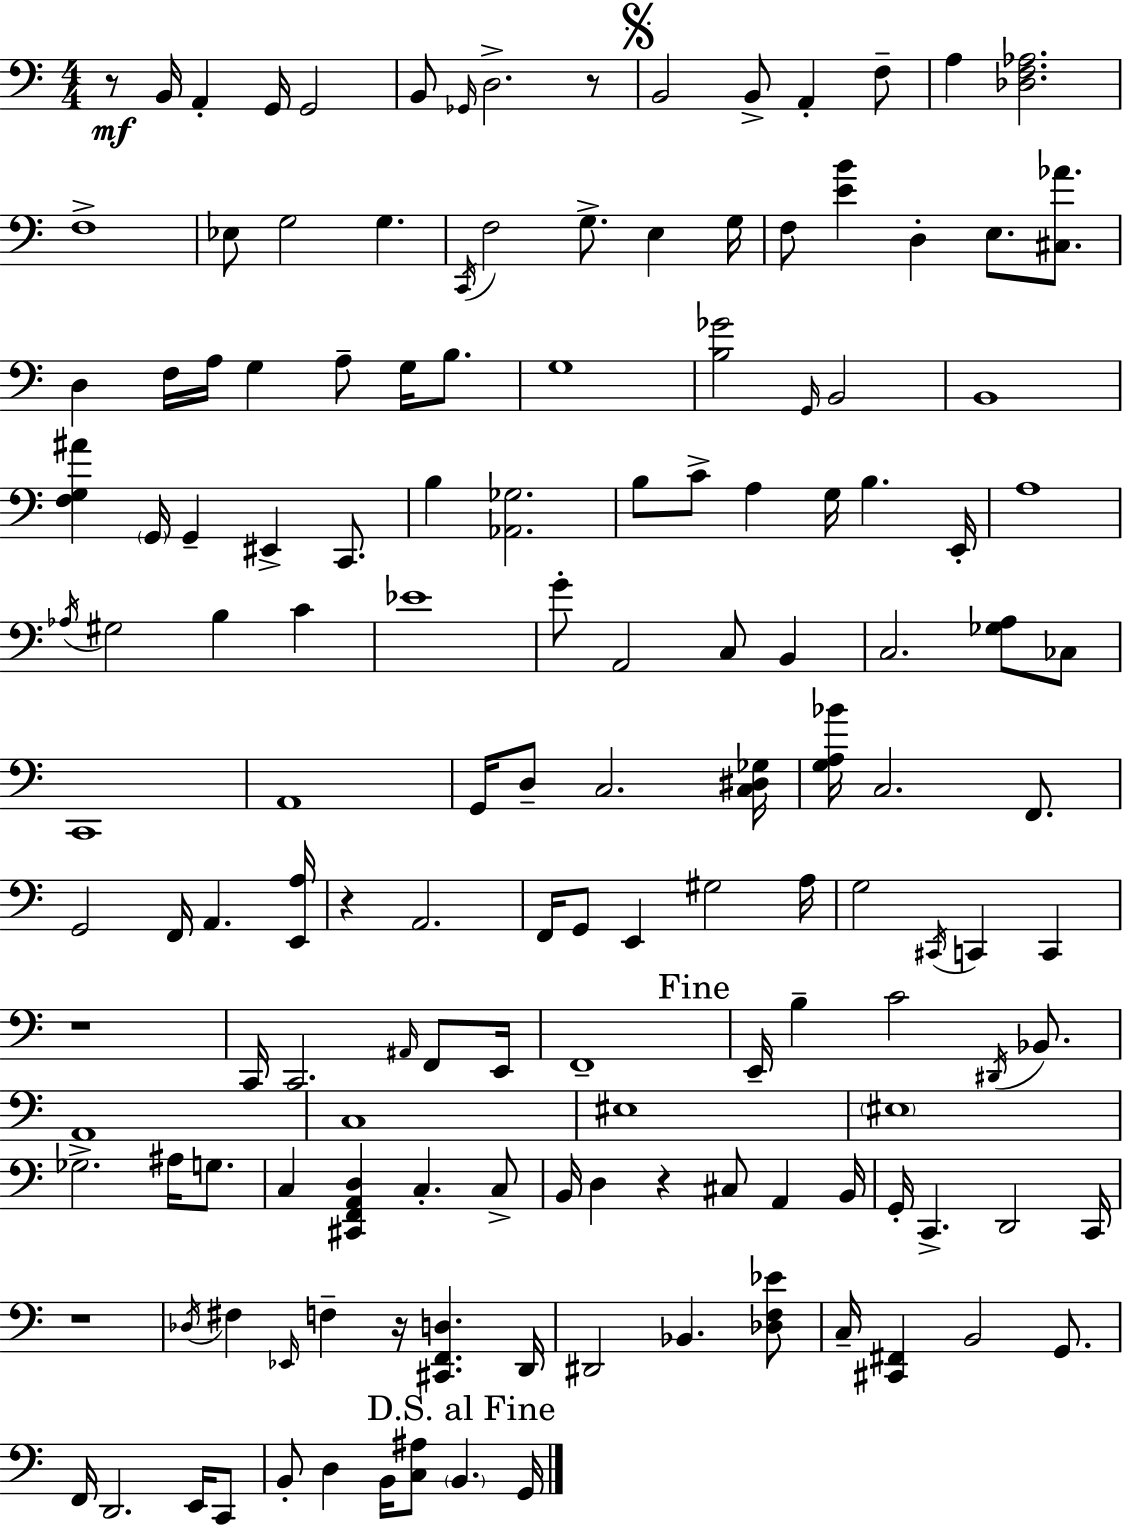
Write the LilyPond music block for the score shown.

{
  \clef bass
  \numericTimeSignature
  \time 4/4
  \key c \major
  r8\mf b,16 a,4-. g,16 g,2 | b,8 \grace { ges,16 } d2.-> r8 | \mark \markup { \musicglyph "scripts.segno" } b,2 b,8-> a,4-. f8-- | a4 <des f aes>2. | \break f1-> | ees8 g2 g4. | \acciaccatura { c,16 } f2 g8.-> e4 g16 | f8 <e' b'>4 d4-. e8. <cis aes'>8. | \break d4 f16 a16 g4 a8-- g16 b8. | g1 | <b ges'>2 \grace { g,16 } b,2 | b,1 | \break <f g ais'>4 \parenthesize g,16 g,4-- eis,4-> c,8. | b4 <aes, ges>2. | b8 c'8-> a4 g16 b4. e,16-. | a1 | \break \acciaccatura { aes16 } gis2 b4 c'4 | ees'1 | g'8-. a,2 c8 b,4 | c2. <ges a>8 ces8 | \break c,1 | a,1 | g,16 d8-- c2. <c dis ges>16 | <g a bes'>16 c2. f,8. | \break g,2 f,16 a,4. <e, a>16 | r4 a,2. | f,16 g,8 e,4 gis2 a16 | g2 \acciaccatura { cis,16 } c,4 c,4 | \break r1 | c,16 c,2. \grace { ais,16 } f,8 e,16 | f,1-- | \once \override Score.RehearsalMark.break-visibility = #begin-of-line-invisible \once \override Score.RehearsalMark.self-alignment-X = #RIGHT \mark "Fine" e,16-- b4-- c'2 \acciaccatura { dis,16 } bes,8. | \break a,1 | c1 | eis1 | \parenthesize eis1 | \break ges2.-> ais16 g8. | c4 <cis, f, a, d>4 c4.-. c8-> | b,16 d4 r4 cis8 a,4 b,16 | g,16-. c,4.-> d,2 c,16 | \break r1 | \acciaccatura { des16 } fis4 \grace { ees,16 } f4-- r16 <cis, f, d>4. d,16 | dis,2 bes,4. <des f ees'>8 | c16-- <cis, fis,>4 b,2 g,8. | \break f,16 d,2. e,16 c,8 | b,8-. d4 b,16 <c ais>8 \parenthesize b,4. g,16 | \once \override Score.RehearsalMark.break-visibility = #begin-of-line-invisible \once \override Score.RehearsalMark.self-alignment-X = #RIGHT \mark "D.S. al Fine" \bar "|."
}